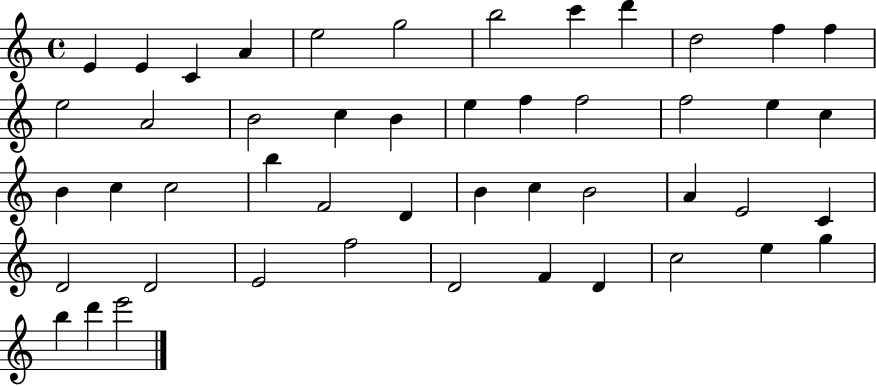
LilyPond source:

{
  \clef treble
  \time 4/4
  \defaultTimeSignature
  \key c \major
  e'4 e'4 c'4 a'4 | e''2 g''2 | b''2 c'''4 d'''4 | d''2 f''4 f''4 | \break e''2 a'2 | b'2 c''4 b'4 | e''4 f''4 f''2 | f''2 e''4 c''4 | \break b'4 c''4 c''2 | b''4 f'2 d'4 | b'4 c''4 b'2 | a'4 e'2 c'4 | \break d'2 d'2 | e'2 f''2 | d'2 f'4 d'4 | c''2 e''4 g''4 | \break b''4 d'''4 e'''2 | \bar "|."
}